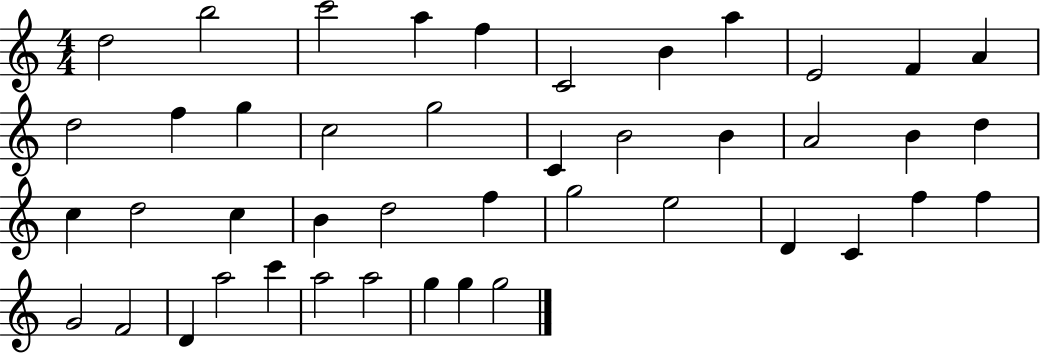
{
  \clef treble
  \numericTimeSignature
  \time 4/4
  \key c \major
  d''2 b''2 | c'''2 a''4 f''4 | c'2 b'4 a''4 | e'2 f'4 a'4 | \break d''2 f''4 g''4 | c''2 g''2 | c'4 b'2 b'4 | a'2 b'4 d''4 | \break c''4 d''2 c''4 | b'4 d''2 f''4 | g''2 e''2 | d'4 c'4 f''4 f''4 | \break g'2 f'2 | d'4 a''2 c'''4 | a''2 a''2 | g''4 g''4 g''2 | \break \bar "|."
}